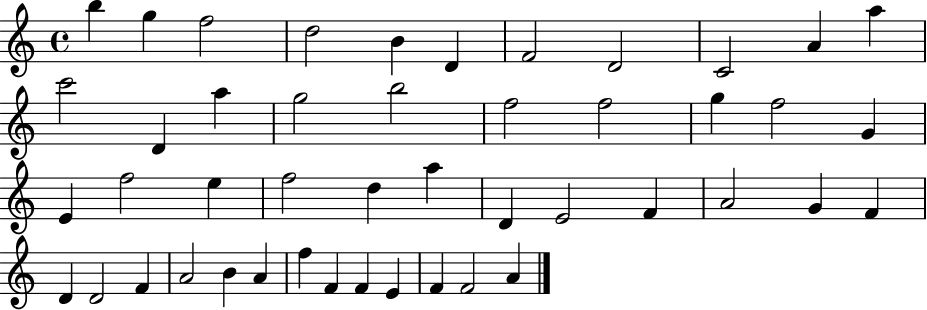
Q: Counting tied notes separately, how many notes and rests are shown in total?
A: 46